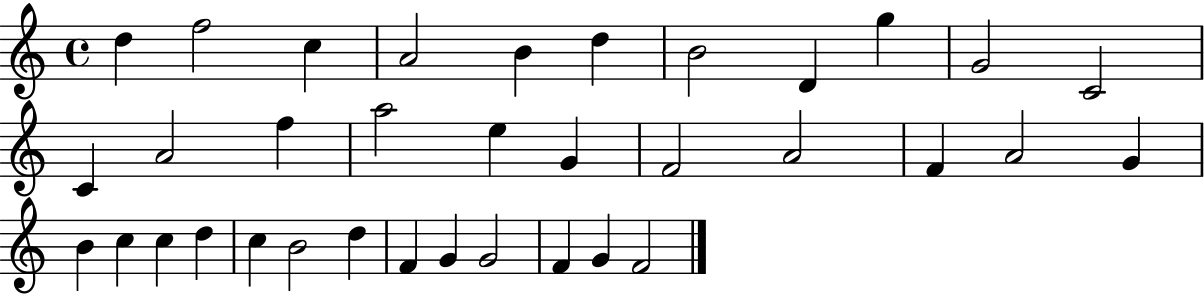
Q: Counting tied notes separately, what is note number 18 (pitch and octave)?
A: F4